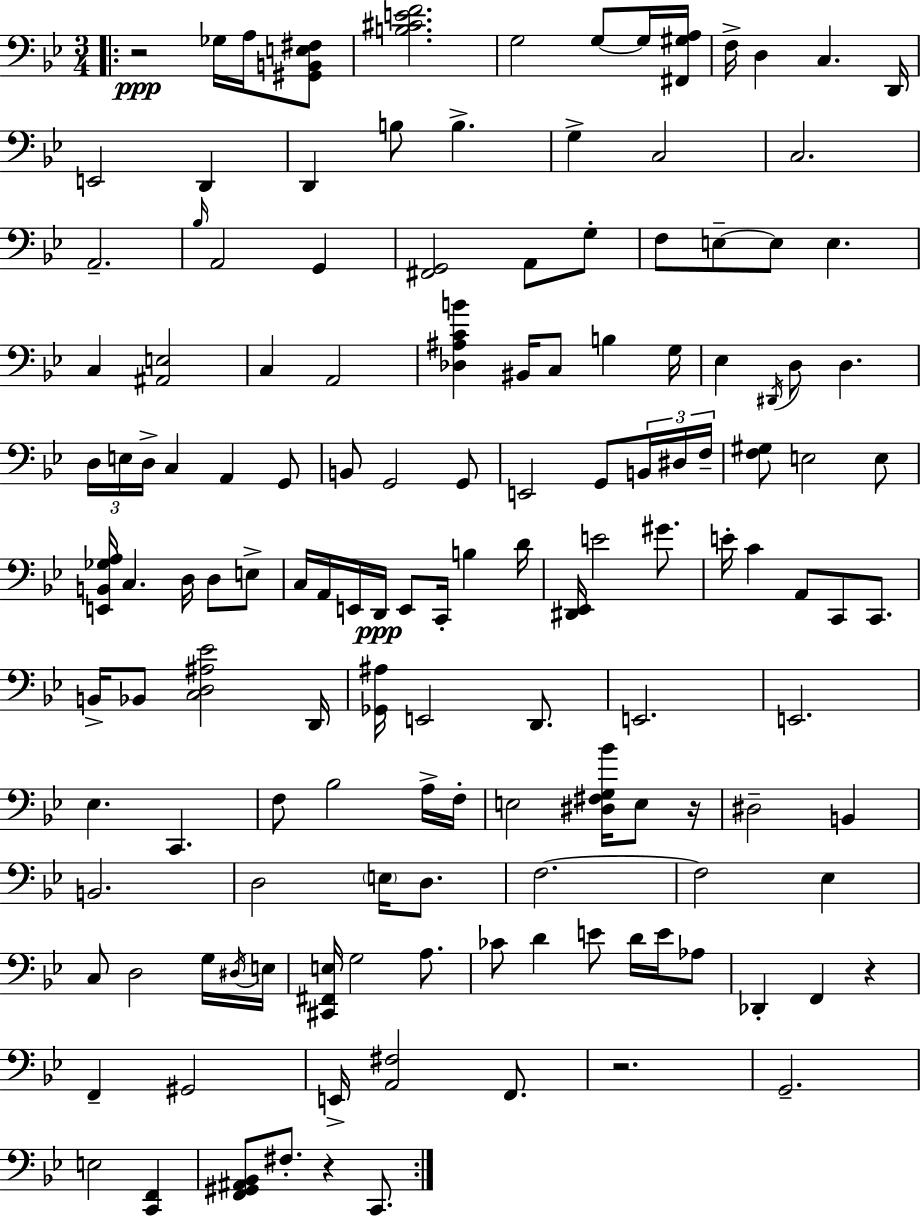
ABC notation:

X:1
T:
M:3/4
L:1/8
K:Gm clef=bass
|: !ppp!z4 _G,/2 A,/2 [^G,,=B,,=E,^F,] | [=B,^C=EF]6 | G,4 G,- G,/2 [^F,,^G,A,]/2 | !accent!F,/2 D,2 C,3 D,,/2 |
=E,,4 D,,2 | D,,2 =B, !accent!=B,3 | !accent!G,2 C,4 | C,6 |
!tenuto!A,,6 | {B,/2} A,,4 G,,2 | [^F,,G,,]4 A,, .G, | F, !tenuto!=E,- =E, =E,3 |
C,2 [^A,,=E,]4 | C,2 A,,4 | [_D,^A,C=B]2 ^B,,/2 C, =B,2 G,/2 | E,2 {/^D,,/2} =D, =D,3 |
(3D,/2 =E,/2 !accent!D,/2 C,2 A,,2 G,, | =B,, G,,4 G,, | =E,,4 G,, (3=B,,/2 ^D,/2 !tenuto!F,/2 | [F,^G,] =E,4 =E, |
[=E,,=B,,_G,A,]/2 C,3 D,/2 D, !accent!=E, | C,/2 A,,/2 =E,,/2 !ppp!D,,/2 =E,, .C,,/2 =B,2 D/2 | [^D,,E,,]/2 =E4 ^G3/2 | .=E/2 C2 A,, C,, C,,3/2 |
!accent!=B,,/2 _B,, [C,D,^A,E]4 D,,/2 | [_G,,^A,]/2 =E,,4 D,,3/2 | =E,,6 | =E,,6 |
E,3 C,,3 | F, B,4 !accent!A,/2 .F,/2 | =E,4 [^D,^F,G,B]/2 =E, z/2 | !tenuto!^D,4 =B,,2 |
=B,,6 | D,4 =E,/2 D,3/2 | F,6- | F,4 E,2 |
C, D,4 G,/2 {/^D,/2} =E,/2 | [^C,,^F,,=E,]/2 G,4 A,3/2 | _C D2 =E D/2 =E/2 _A, | ._D,,2 F,,2 z2 |
!tenuto!F,,2 ^G,,4 | !accent!=E,,/2 [A,,^F,]4 =F,,3/2 | z6 | !tenuto!G,,6 |
=E,4 [C,,F,,]2 | [F,,^G,,^A,,B,,] .^F,3/2 z2 C,,3/2 :|